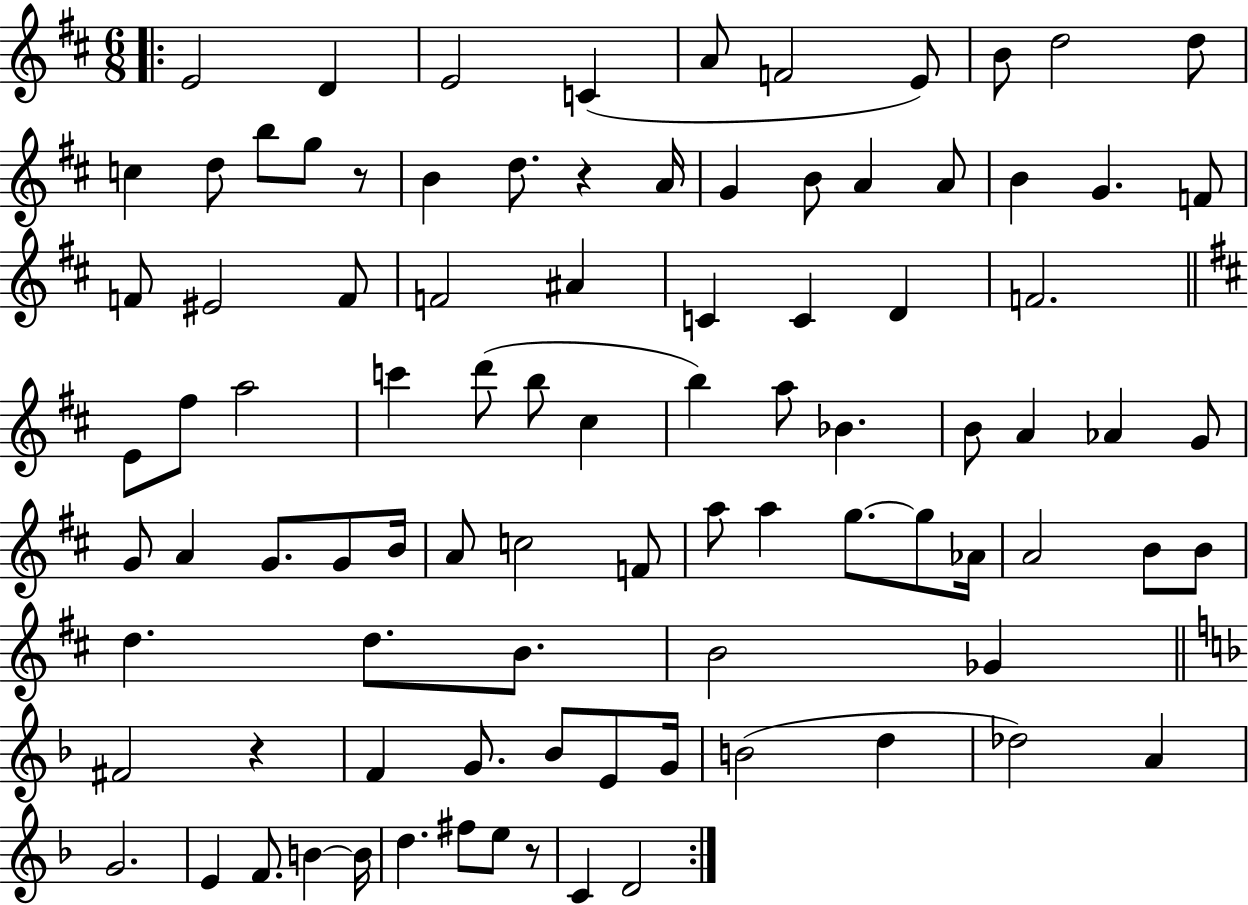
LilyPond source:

{
  \clef treble
  \numericTimeSignature
  \time 6/8
  \key d \major
  \repeat volta 2 { \bar ".|:" e'2 d'4 | e'2 c'4( | a'8 f'2 e'8) | b'8 d''2 d''8 | \break c''4 d''8 b''8 g''8 r8 | b'4 d''8. r4 a'16 | g'4 b'8 a'4 a'8 | b'4 g'4. f'8 | \break f'8 eis'2 f'8 | f'2 ais'4 | c'4 c'4 d'4 | f'2. | \break \bar "||" \break \key d \major e'8 fis''8 a''2 | c'''4 d'''8( b''8 cis''4 | b''4) a''8 bes'4. | b'8 a'4 aes'4 g'8 | \break g'8 a'4 g'8. g'8 b'16 | a'8 c''2 f'8 | a''8 a''4 g''8.~ g''8 aes'16 | a'2 b'8 b'8 | \break d''4. d''8. b'8. | b'2 ges'4 | \bar "||" \break \key f \major fis'2 r4 | f'4 g'8. bes'8 e'8 g'16 | b'2( d''4 | des''2) a'4 | \break g'2. | e'4 f'8. b'4~ b'16 | d''4. fis''8 e''8 r8 | c'4 d'2 | \break }
}